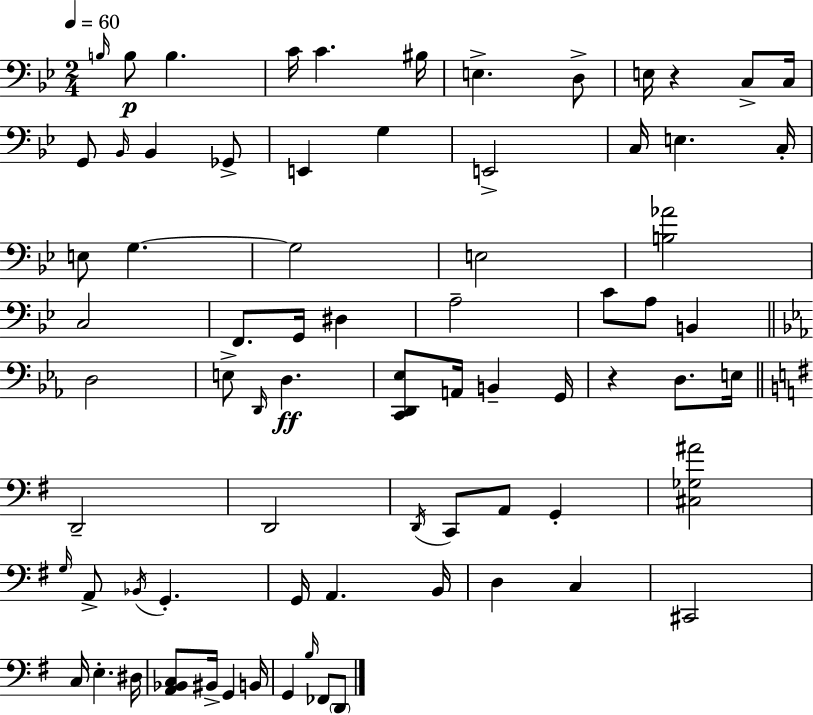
X:1
T:
M:2/4
L:1/8
Q:1/4=60
K:Bb clef=bass
{=B,/2} !p!=B, =B,3 | C/2 C3 ^B,/2 | !accent!=E,3 !accent!D, | =E,/2 z2 !accent!C, C,/2 |
G,, {B,,/2} B,,2 !accent!_G,, | =E,,2 G,2 | !accent!=E,,4 | C,/2 =E,3 .C,/2 |
=E, G,3- | G,4 | =E,4 | [=B,_A]4 |
C,4 | F,,3/2 G,,/2 ^D,2 | !tenuto!A,4 | C A, =B,,2 ||
K:Eb clef=bass
D,4 | !accent!=E, {D,,/2} !ff!D,3 | [C,,D,,E,] =A,,/2 !tenuto!=B,,2 G,,/2 | z2 D,3/2 =E,/2 ||
K:G clef=bass
!tenuto!D,,4 | D,,4 | {/D,,/2} C,, A,, .G,,2 | [^C,_G,^A]4 |
{G,/2} !accent!A,, {/_B,,/2} .G,,3 | G,,/2 A,,3 B,,/2 | D,2 C,2 | ^C,,4 |
C,/2 .E,3 ^D,/2 | [A,,_B,,C,] !accent!^B,,/2 G,,2 =B,,/2 | G,,2 {B,/2} _F,, D,, |]